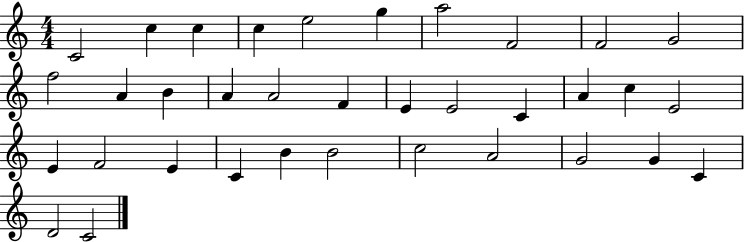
{
  \clef treble
  \numericTimeSignature
  \time 4/4
  \key c \major
  c'2 c''4 c''4 | c''4 e''2 g''4 | a''2 f'2 | f'2 g'2 | \break f''2 a'4 b'4 | a'4 a'2 f'4 | e'4 e'2 c'4 | a'4 c''4 e'2 | \break e'4 f'2 e'4 | c'4 b'4 b'2 | c''2 a'2 | g'2 g'4 c'4 | \break d'2 c'2 | \bar "|."
}